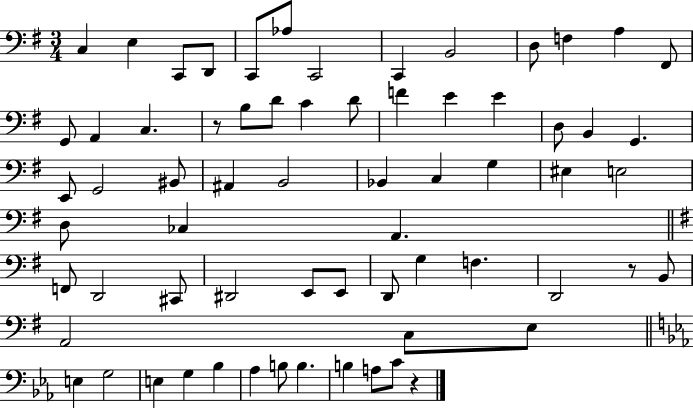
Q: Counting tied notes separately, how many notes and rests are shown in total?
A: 67